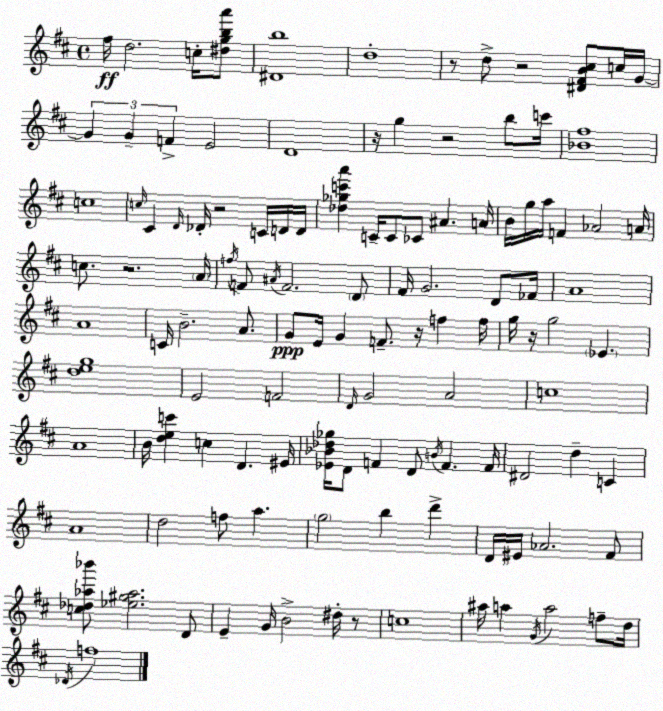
X:1
T:
M:C
L:1/8
K:D
!ff!f/2 d6 .=c/2 [^dgba'] | [^Db]8 | .d8 | z !accent!d z4 [^DFBc] =c/2 G/2- |
(3G2 !tenuto!G2 !accent!=F2 E4 | D8 | z/2 g2 z4 b =c'/2 | [_Bf]8 |
=c8 | {=c/2} ^C2 {D/2} ._D/2 z4 =C/2 =D/2 =D/2 | [_d_g=c'a']2 !tenuto!=C/2 =C _C ^A3 =A/2 | B/2 g/2 a/2 =F2 _A4 =A/2 |
=c3/2 z6 A/2 | {/=f/2} =F {/^A/2} =F6 D | F/2 G6 D _F/2 | A8 |
A8 | =C/2 !tenuto!B6 A3/2 | !ppp!G E/2 G2 !tenuto!=F3/2 z/2 =f2 =f/2 | g/2 z/2 g4 _E3 |
[deg]8 | E4 =F4 | {D/2} G4 A4 | =c8 |
A8 | B/2 [de=c']2 =c2 D3 ^E/2 | [_E_B_d_g]/2 =D =F2 =D {/=B/2} =F3 =F/2 | ^D4 !tenuto!=d2 =C2 |
A8 | d4 =f a3 | g4 b2 !accent!d'2 | D/2 ^E/2 _A6 F |
[=c_d_a_b'] [_e^g_a]6 =D | !tenuto!E2 G/2 !accent!B4 .^d/2 z | =c8 | ^a/2 =a2 {/G/2} =a4 !tenuto!=f d/2 |
{/_D/2} =f8 |]